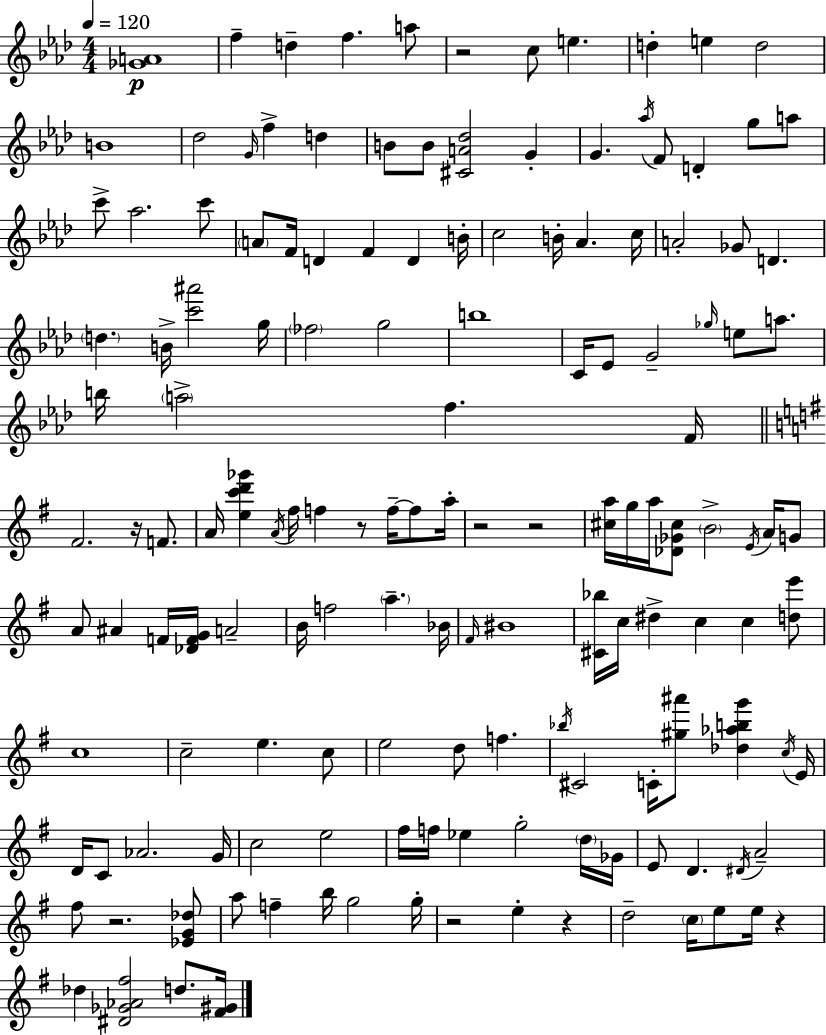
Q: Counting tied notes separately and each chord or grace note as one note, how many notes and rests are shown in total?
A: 148